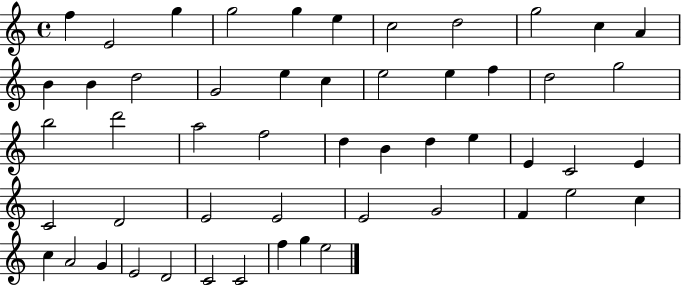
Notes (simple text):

F5/q E4/h G5/q G5/h G5/q E5/q C5/h D5/h G5/h C5/q A4/q B4/q B4/q D5/h G4/h E5/q C5/q E5/h E5/q F5/q D5/h G5/h B5/h D6/h A5/h F5/h D5/q B4/q D5/q E5/q E4/q C4/h E4/q C4/h D4/h E4/h E4/h E4/h G4/h F4/q E5/h C5/q C5/q A4/h G4/q E4/h D4/h C4/h C4/h F5/q G5/q E5/h